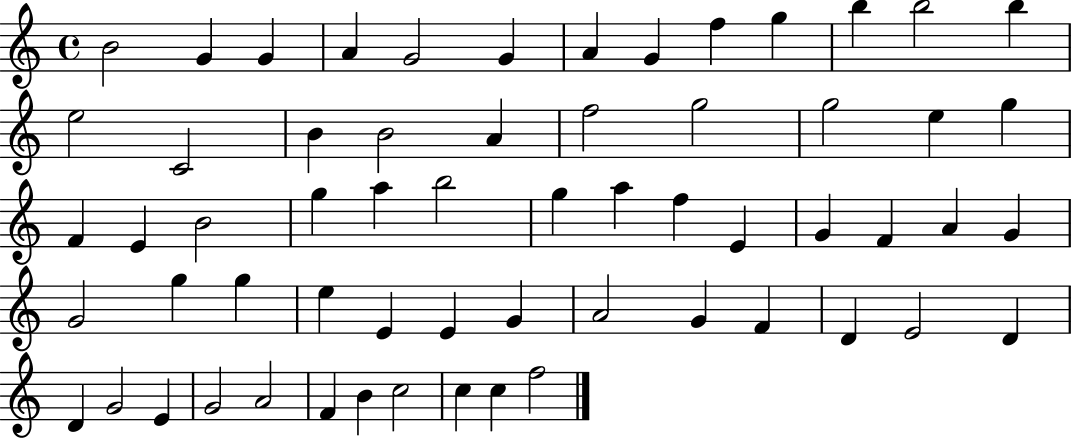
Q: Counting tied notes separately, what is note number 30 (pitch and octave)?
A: G5